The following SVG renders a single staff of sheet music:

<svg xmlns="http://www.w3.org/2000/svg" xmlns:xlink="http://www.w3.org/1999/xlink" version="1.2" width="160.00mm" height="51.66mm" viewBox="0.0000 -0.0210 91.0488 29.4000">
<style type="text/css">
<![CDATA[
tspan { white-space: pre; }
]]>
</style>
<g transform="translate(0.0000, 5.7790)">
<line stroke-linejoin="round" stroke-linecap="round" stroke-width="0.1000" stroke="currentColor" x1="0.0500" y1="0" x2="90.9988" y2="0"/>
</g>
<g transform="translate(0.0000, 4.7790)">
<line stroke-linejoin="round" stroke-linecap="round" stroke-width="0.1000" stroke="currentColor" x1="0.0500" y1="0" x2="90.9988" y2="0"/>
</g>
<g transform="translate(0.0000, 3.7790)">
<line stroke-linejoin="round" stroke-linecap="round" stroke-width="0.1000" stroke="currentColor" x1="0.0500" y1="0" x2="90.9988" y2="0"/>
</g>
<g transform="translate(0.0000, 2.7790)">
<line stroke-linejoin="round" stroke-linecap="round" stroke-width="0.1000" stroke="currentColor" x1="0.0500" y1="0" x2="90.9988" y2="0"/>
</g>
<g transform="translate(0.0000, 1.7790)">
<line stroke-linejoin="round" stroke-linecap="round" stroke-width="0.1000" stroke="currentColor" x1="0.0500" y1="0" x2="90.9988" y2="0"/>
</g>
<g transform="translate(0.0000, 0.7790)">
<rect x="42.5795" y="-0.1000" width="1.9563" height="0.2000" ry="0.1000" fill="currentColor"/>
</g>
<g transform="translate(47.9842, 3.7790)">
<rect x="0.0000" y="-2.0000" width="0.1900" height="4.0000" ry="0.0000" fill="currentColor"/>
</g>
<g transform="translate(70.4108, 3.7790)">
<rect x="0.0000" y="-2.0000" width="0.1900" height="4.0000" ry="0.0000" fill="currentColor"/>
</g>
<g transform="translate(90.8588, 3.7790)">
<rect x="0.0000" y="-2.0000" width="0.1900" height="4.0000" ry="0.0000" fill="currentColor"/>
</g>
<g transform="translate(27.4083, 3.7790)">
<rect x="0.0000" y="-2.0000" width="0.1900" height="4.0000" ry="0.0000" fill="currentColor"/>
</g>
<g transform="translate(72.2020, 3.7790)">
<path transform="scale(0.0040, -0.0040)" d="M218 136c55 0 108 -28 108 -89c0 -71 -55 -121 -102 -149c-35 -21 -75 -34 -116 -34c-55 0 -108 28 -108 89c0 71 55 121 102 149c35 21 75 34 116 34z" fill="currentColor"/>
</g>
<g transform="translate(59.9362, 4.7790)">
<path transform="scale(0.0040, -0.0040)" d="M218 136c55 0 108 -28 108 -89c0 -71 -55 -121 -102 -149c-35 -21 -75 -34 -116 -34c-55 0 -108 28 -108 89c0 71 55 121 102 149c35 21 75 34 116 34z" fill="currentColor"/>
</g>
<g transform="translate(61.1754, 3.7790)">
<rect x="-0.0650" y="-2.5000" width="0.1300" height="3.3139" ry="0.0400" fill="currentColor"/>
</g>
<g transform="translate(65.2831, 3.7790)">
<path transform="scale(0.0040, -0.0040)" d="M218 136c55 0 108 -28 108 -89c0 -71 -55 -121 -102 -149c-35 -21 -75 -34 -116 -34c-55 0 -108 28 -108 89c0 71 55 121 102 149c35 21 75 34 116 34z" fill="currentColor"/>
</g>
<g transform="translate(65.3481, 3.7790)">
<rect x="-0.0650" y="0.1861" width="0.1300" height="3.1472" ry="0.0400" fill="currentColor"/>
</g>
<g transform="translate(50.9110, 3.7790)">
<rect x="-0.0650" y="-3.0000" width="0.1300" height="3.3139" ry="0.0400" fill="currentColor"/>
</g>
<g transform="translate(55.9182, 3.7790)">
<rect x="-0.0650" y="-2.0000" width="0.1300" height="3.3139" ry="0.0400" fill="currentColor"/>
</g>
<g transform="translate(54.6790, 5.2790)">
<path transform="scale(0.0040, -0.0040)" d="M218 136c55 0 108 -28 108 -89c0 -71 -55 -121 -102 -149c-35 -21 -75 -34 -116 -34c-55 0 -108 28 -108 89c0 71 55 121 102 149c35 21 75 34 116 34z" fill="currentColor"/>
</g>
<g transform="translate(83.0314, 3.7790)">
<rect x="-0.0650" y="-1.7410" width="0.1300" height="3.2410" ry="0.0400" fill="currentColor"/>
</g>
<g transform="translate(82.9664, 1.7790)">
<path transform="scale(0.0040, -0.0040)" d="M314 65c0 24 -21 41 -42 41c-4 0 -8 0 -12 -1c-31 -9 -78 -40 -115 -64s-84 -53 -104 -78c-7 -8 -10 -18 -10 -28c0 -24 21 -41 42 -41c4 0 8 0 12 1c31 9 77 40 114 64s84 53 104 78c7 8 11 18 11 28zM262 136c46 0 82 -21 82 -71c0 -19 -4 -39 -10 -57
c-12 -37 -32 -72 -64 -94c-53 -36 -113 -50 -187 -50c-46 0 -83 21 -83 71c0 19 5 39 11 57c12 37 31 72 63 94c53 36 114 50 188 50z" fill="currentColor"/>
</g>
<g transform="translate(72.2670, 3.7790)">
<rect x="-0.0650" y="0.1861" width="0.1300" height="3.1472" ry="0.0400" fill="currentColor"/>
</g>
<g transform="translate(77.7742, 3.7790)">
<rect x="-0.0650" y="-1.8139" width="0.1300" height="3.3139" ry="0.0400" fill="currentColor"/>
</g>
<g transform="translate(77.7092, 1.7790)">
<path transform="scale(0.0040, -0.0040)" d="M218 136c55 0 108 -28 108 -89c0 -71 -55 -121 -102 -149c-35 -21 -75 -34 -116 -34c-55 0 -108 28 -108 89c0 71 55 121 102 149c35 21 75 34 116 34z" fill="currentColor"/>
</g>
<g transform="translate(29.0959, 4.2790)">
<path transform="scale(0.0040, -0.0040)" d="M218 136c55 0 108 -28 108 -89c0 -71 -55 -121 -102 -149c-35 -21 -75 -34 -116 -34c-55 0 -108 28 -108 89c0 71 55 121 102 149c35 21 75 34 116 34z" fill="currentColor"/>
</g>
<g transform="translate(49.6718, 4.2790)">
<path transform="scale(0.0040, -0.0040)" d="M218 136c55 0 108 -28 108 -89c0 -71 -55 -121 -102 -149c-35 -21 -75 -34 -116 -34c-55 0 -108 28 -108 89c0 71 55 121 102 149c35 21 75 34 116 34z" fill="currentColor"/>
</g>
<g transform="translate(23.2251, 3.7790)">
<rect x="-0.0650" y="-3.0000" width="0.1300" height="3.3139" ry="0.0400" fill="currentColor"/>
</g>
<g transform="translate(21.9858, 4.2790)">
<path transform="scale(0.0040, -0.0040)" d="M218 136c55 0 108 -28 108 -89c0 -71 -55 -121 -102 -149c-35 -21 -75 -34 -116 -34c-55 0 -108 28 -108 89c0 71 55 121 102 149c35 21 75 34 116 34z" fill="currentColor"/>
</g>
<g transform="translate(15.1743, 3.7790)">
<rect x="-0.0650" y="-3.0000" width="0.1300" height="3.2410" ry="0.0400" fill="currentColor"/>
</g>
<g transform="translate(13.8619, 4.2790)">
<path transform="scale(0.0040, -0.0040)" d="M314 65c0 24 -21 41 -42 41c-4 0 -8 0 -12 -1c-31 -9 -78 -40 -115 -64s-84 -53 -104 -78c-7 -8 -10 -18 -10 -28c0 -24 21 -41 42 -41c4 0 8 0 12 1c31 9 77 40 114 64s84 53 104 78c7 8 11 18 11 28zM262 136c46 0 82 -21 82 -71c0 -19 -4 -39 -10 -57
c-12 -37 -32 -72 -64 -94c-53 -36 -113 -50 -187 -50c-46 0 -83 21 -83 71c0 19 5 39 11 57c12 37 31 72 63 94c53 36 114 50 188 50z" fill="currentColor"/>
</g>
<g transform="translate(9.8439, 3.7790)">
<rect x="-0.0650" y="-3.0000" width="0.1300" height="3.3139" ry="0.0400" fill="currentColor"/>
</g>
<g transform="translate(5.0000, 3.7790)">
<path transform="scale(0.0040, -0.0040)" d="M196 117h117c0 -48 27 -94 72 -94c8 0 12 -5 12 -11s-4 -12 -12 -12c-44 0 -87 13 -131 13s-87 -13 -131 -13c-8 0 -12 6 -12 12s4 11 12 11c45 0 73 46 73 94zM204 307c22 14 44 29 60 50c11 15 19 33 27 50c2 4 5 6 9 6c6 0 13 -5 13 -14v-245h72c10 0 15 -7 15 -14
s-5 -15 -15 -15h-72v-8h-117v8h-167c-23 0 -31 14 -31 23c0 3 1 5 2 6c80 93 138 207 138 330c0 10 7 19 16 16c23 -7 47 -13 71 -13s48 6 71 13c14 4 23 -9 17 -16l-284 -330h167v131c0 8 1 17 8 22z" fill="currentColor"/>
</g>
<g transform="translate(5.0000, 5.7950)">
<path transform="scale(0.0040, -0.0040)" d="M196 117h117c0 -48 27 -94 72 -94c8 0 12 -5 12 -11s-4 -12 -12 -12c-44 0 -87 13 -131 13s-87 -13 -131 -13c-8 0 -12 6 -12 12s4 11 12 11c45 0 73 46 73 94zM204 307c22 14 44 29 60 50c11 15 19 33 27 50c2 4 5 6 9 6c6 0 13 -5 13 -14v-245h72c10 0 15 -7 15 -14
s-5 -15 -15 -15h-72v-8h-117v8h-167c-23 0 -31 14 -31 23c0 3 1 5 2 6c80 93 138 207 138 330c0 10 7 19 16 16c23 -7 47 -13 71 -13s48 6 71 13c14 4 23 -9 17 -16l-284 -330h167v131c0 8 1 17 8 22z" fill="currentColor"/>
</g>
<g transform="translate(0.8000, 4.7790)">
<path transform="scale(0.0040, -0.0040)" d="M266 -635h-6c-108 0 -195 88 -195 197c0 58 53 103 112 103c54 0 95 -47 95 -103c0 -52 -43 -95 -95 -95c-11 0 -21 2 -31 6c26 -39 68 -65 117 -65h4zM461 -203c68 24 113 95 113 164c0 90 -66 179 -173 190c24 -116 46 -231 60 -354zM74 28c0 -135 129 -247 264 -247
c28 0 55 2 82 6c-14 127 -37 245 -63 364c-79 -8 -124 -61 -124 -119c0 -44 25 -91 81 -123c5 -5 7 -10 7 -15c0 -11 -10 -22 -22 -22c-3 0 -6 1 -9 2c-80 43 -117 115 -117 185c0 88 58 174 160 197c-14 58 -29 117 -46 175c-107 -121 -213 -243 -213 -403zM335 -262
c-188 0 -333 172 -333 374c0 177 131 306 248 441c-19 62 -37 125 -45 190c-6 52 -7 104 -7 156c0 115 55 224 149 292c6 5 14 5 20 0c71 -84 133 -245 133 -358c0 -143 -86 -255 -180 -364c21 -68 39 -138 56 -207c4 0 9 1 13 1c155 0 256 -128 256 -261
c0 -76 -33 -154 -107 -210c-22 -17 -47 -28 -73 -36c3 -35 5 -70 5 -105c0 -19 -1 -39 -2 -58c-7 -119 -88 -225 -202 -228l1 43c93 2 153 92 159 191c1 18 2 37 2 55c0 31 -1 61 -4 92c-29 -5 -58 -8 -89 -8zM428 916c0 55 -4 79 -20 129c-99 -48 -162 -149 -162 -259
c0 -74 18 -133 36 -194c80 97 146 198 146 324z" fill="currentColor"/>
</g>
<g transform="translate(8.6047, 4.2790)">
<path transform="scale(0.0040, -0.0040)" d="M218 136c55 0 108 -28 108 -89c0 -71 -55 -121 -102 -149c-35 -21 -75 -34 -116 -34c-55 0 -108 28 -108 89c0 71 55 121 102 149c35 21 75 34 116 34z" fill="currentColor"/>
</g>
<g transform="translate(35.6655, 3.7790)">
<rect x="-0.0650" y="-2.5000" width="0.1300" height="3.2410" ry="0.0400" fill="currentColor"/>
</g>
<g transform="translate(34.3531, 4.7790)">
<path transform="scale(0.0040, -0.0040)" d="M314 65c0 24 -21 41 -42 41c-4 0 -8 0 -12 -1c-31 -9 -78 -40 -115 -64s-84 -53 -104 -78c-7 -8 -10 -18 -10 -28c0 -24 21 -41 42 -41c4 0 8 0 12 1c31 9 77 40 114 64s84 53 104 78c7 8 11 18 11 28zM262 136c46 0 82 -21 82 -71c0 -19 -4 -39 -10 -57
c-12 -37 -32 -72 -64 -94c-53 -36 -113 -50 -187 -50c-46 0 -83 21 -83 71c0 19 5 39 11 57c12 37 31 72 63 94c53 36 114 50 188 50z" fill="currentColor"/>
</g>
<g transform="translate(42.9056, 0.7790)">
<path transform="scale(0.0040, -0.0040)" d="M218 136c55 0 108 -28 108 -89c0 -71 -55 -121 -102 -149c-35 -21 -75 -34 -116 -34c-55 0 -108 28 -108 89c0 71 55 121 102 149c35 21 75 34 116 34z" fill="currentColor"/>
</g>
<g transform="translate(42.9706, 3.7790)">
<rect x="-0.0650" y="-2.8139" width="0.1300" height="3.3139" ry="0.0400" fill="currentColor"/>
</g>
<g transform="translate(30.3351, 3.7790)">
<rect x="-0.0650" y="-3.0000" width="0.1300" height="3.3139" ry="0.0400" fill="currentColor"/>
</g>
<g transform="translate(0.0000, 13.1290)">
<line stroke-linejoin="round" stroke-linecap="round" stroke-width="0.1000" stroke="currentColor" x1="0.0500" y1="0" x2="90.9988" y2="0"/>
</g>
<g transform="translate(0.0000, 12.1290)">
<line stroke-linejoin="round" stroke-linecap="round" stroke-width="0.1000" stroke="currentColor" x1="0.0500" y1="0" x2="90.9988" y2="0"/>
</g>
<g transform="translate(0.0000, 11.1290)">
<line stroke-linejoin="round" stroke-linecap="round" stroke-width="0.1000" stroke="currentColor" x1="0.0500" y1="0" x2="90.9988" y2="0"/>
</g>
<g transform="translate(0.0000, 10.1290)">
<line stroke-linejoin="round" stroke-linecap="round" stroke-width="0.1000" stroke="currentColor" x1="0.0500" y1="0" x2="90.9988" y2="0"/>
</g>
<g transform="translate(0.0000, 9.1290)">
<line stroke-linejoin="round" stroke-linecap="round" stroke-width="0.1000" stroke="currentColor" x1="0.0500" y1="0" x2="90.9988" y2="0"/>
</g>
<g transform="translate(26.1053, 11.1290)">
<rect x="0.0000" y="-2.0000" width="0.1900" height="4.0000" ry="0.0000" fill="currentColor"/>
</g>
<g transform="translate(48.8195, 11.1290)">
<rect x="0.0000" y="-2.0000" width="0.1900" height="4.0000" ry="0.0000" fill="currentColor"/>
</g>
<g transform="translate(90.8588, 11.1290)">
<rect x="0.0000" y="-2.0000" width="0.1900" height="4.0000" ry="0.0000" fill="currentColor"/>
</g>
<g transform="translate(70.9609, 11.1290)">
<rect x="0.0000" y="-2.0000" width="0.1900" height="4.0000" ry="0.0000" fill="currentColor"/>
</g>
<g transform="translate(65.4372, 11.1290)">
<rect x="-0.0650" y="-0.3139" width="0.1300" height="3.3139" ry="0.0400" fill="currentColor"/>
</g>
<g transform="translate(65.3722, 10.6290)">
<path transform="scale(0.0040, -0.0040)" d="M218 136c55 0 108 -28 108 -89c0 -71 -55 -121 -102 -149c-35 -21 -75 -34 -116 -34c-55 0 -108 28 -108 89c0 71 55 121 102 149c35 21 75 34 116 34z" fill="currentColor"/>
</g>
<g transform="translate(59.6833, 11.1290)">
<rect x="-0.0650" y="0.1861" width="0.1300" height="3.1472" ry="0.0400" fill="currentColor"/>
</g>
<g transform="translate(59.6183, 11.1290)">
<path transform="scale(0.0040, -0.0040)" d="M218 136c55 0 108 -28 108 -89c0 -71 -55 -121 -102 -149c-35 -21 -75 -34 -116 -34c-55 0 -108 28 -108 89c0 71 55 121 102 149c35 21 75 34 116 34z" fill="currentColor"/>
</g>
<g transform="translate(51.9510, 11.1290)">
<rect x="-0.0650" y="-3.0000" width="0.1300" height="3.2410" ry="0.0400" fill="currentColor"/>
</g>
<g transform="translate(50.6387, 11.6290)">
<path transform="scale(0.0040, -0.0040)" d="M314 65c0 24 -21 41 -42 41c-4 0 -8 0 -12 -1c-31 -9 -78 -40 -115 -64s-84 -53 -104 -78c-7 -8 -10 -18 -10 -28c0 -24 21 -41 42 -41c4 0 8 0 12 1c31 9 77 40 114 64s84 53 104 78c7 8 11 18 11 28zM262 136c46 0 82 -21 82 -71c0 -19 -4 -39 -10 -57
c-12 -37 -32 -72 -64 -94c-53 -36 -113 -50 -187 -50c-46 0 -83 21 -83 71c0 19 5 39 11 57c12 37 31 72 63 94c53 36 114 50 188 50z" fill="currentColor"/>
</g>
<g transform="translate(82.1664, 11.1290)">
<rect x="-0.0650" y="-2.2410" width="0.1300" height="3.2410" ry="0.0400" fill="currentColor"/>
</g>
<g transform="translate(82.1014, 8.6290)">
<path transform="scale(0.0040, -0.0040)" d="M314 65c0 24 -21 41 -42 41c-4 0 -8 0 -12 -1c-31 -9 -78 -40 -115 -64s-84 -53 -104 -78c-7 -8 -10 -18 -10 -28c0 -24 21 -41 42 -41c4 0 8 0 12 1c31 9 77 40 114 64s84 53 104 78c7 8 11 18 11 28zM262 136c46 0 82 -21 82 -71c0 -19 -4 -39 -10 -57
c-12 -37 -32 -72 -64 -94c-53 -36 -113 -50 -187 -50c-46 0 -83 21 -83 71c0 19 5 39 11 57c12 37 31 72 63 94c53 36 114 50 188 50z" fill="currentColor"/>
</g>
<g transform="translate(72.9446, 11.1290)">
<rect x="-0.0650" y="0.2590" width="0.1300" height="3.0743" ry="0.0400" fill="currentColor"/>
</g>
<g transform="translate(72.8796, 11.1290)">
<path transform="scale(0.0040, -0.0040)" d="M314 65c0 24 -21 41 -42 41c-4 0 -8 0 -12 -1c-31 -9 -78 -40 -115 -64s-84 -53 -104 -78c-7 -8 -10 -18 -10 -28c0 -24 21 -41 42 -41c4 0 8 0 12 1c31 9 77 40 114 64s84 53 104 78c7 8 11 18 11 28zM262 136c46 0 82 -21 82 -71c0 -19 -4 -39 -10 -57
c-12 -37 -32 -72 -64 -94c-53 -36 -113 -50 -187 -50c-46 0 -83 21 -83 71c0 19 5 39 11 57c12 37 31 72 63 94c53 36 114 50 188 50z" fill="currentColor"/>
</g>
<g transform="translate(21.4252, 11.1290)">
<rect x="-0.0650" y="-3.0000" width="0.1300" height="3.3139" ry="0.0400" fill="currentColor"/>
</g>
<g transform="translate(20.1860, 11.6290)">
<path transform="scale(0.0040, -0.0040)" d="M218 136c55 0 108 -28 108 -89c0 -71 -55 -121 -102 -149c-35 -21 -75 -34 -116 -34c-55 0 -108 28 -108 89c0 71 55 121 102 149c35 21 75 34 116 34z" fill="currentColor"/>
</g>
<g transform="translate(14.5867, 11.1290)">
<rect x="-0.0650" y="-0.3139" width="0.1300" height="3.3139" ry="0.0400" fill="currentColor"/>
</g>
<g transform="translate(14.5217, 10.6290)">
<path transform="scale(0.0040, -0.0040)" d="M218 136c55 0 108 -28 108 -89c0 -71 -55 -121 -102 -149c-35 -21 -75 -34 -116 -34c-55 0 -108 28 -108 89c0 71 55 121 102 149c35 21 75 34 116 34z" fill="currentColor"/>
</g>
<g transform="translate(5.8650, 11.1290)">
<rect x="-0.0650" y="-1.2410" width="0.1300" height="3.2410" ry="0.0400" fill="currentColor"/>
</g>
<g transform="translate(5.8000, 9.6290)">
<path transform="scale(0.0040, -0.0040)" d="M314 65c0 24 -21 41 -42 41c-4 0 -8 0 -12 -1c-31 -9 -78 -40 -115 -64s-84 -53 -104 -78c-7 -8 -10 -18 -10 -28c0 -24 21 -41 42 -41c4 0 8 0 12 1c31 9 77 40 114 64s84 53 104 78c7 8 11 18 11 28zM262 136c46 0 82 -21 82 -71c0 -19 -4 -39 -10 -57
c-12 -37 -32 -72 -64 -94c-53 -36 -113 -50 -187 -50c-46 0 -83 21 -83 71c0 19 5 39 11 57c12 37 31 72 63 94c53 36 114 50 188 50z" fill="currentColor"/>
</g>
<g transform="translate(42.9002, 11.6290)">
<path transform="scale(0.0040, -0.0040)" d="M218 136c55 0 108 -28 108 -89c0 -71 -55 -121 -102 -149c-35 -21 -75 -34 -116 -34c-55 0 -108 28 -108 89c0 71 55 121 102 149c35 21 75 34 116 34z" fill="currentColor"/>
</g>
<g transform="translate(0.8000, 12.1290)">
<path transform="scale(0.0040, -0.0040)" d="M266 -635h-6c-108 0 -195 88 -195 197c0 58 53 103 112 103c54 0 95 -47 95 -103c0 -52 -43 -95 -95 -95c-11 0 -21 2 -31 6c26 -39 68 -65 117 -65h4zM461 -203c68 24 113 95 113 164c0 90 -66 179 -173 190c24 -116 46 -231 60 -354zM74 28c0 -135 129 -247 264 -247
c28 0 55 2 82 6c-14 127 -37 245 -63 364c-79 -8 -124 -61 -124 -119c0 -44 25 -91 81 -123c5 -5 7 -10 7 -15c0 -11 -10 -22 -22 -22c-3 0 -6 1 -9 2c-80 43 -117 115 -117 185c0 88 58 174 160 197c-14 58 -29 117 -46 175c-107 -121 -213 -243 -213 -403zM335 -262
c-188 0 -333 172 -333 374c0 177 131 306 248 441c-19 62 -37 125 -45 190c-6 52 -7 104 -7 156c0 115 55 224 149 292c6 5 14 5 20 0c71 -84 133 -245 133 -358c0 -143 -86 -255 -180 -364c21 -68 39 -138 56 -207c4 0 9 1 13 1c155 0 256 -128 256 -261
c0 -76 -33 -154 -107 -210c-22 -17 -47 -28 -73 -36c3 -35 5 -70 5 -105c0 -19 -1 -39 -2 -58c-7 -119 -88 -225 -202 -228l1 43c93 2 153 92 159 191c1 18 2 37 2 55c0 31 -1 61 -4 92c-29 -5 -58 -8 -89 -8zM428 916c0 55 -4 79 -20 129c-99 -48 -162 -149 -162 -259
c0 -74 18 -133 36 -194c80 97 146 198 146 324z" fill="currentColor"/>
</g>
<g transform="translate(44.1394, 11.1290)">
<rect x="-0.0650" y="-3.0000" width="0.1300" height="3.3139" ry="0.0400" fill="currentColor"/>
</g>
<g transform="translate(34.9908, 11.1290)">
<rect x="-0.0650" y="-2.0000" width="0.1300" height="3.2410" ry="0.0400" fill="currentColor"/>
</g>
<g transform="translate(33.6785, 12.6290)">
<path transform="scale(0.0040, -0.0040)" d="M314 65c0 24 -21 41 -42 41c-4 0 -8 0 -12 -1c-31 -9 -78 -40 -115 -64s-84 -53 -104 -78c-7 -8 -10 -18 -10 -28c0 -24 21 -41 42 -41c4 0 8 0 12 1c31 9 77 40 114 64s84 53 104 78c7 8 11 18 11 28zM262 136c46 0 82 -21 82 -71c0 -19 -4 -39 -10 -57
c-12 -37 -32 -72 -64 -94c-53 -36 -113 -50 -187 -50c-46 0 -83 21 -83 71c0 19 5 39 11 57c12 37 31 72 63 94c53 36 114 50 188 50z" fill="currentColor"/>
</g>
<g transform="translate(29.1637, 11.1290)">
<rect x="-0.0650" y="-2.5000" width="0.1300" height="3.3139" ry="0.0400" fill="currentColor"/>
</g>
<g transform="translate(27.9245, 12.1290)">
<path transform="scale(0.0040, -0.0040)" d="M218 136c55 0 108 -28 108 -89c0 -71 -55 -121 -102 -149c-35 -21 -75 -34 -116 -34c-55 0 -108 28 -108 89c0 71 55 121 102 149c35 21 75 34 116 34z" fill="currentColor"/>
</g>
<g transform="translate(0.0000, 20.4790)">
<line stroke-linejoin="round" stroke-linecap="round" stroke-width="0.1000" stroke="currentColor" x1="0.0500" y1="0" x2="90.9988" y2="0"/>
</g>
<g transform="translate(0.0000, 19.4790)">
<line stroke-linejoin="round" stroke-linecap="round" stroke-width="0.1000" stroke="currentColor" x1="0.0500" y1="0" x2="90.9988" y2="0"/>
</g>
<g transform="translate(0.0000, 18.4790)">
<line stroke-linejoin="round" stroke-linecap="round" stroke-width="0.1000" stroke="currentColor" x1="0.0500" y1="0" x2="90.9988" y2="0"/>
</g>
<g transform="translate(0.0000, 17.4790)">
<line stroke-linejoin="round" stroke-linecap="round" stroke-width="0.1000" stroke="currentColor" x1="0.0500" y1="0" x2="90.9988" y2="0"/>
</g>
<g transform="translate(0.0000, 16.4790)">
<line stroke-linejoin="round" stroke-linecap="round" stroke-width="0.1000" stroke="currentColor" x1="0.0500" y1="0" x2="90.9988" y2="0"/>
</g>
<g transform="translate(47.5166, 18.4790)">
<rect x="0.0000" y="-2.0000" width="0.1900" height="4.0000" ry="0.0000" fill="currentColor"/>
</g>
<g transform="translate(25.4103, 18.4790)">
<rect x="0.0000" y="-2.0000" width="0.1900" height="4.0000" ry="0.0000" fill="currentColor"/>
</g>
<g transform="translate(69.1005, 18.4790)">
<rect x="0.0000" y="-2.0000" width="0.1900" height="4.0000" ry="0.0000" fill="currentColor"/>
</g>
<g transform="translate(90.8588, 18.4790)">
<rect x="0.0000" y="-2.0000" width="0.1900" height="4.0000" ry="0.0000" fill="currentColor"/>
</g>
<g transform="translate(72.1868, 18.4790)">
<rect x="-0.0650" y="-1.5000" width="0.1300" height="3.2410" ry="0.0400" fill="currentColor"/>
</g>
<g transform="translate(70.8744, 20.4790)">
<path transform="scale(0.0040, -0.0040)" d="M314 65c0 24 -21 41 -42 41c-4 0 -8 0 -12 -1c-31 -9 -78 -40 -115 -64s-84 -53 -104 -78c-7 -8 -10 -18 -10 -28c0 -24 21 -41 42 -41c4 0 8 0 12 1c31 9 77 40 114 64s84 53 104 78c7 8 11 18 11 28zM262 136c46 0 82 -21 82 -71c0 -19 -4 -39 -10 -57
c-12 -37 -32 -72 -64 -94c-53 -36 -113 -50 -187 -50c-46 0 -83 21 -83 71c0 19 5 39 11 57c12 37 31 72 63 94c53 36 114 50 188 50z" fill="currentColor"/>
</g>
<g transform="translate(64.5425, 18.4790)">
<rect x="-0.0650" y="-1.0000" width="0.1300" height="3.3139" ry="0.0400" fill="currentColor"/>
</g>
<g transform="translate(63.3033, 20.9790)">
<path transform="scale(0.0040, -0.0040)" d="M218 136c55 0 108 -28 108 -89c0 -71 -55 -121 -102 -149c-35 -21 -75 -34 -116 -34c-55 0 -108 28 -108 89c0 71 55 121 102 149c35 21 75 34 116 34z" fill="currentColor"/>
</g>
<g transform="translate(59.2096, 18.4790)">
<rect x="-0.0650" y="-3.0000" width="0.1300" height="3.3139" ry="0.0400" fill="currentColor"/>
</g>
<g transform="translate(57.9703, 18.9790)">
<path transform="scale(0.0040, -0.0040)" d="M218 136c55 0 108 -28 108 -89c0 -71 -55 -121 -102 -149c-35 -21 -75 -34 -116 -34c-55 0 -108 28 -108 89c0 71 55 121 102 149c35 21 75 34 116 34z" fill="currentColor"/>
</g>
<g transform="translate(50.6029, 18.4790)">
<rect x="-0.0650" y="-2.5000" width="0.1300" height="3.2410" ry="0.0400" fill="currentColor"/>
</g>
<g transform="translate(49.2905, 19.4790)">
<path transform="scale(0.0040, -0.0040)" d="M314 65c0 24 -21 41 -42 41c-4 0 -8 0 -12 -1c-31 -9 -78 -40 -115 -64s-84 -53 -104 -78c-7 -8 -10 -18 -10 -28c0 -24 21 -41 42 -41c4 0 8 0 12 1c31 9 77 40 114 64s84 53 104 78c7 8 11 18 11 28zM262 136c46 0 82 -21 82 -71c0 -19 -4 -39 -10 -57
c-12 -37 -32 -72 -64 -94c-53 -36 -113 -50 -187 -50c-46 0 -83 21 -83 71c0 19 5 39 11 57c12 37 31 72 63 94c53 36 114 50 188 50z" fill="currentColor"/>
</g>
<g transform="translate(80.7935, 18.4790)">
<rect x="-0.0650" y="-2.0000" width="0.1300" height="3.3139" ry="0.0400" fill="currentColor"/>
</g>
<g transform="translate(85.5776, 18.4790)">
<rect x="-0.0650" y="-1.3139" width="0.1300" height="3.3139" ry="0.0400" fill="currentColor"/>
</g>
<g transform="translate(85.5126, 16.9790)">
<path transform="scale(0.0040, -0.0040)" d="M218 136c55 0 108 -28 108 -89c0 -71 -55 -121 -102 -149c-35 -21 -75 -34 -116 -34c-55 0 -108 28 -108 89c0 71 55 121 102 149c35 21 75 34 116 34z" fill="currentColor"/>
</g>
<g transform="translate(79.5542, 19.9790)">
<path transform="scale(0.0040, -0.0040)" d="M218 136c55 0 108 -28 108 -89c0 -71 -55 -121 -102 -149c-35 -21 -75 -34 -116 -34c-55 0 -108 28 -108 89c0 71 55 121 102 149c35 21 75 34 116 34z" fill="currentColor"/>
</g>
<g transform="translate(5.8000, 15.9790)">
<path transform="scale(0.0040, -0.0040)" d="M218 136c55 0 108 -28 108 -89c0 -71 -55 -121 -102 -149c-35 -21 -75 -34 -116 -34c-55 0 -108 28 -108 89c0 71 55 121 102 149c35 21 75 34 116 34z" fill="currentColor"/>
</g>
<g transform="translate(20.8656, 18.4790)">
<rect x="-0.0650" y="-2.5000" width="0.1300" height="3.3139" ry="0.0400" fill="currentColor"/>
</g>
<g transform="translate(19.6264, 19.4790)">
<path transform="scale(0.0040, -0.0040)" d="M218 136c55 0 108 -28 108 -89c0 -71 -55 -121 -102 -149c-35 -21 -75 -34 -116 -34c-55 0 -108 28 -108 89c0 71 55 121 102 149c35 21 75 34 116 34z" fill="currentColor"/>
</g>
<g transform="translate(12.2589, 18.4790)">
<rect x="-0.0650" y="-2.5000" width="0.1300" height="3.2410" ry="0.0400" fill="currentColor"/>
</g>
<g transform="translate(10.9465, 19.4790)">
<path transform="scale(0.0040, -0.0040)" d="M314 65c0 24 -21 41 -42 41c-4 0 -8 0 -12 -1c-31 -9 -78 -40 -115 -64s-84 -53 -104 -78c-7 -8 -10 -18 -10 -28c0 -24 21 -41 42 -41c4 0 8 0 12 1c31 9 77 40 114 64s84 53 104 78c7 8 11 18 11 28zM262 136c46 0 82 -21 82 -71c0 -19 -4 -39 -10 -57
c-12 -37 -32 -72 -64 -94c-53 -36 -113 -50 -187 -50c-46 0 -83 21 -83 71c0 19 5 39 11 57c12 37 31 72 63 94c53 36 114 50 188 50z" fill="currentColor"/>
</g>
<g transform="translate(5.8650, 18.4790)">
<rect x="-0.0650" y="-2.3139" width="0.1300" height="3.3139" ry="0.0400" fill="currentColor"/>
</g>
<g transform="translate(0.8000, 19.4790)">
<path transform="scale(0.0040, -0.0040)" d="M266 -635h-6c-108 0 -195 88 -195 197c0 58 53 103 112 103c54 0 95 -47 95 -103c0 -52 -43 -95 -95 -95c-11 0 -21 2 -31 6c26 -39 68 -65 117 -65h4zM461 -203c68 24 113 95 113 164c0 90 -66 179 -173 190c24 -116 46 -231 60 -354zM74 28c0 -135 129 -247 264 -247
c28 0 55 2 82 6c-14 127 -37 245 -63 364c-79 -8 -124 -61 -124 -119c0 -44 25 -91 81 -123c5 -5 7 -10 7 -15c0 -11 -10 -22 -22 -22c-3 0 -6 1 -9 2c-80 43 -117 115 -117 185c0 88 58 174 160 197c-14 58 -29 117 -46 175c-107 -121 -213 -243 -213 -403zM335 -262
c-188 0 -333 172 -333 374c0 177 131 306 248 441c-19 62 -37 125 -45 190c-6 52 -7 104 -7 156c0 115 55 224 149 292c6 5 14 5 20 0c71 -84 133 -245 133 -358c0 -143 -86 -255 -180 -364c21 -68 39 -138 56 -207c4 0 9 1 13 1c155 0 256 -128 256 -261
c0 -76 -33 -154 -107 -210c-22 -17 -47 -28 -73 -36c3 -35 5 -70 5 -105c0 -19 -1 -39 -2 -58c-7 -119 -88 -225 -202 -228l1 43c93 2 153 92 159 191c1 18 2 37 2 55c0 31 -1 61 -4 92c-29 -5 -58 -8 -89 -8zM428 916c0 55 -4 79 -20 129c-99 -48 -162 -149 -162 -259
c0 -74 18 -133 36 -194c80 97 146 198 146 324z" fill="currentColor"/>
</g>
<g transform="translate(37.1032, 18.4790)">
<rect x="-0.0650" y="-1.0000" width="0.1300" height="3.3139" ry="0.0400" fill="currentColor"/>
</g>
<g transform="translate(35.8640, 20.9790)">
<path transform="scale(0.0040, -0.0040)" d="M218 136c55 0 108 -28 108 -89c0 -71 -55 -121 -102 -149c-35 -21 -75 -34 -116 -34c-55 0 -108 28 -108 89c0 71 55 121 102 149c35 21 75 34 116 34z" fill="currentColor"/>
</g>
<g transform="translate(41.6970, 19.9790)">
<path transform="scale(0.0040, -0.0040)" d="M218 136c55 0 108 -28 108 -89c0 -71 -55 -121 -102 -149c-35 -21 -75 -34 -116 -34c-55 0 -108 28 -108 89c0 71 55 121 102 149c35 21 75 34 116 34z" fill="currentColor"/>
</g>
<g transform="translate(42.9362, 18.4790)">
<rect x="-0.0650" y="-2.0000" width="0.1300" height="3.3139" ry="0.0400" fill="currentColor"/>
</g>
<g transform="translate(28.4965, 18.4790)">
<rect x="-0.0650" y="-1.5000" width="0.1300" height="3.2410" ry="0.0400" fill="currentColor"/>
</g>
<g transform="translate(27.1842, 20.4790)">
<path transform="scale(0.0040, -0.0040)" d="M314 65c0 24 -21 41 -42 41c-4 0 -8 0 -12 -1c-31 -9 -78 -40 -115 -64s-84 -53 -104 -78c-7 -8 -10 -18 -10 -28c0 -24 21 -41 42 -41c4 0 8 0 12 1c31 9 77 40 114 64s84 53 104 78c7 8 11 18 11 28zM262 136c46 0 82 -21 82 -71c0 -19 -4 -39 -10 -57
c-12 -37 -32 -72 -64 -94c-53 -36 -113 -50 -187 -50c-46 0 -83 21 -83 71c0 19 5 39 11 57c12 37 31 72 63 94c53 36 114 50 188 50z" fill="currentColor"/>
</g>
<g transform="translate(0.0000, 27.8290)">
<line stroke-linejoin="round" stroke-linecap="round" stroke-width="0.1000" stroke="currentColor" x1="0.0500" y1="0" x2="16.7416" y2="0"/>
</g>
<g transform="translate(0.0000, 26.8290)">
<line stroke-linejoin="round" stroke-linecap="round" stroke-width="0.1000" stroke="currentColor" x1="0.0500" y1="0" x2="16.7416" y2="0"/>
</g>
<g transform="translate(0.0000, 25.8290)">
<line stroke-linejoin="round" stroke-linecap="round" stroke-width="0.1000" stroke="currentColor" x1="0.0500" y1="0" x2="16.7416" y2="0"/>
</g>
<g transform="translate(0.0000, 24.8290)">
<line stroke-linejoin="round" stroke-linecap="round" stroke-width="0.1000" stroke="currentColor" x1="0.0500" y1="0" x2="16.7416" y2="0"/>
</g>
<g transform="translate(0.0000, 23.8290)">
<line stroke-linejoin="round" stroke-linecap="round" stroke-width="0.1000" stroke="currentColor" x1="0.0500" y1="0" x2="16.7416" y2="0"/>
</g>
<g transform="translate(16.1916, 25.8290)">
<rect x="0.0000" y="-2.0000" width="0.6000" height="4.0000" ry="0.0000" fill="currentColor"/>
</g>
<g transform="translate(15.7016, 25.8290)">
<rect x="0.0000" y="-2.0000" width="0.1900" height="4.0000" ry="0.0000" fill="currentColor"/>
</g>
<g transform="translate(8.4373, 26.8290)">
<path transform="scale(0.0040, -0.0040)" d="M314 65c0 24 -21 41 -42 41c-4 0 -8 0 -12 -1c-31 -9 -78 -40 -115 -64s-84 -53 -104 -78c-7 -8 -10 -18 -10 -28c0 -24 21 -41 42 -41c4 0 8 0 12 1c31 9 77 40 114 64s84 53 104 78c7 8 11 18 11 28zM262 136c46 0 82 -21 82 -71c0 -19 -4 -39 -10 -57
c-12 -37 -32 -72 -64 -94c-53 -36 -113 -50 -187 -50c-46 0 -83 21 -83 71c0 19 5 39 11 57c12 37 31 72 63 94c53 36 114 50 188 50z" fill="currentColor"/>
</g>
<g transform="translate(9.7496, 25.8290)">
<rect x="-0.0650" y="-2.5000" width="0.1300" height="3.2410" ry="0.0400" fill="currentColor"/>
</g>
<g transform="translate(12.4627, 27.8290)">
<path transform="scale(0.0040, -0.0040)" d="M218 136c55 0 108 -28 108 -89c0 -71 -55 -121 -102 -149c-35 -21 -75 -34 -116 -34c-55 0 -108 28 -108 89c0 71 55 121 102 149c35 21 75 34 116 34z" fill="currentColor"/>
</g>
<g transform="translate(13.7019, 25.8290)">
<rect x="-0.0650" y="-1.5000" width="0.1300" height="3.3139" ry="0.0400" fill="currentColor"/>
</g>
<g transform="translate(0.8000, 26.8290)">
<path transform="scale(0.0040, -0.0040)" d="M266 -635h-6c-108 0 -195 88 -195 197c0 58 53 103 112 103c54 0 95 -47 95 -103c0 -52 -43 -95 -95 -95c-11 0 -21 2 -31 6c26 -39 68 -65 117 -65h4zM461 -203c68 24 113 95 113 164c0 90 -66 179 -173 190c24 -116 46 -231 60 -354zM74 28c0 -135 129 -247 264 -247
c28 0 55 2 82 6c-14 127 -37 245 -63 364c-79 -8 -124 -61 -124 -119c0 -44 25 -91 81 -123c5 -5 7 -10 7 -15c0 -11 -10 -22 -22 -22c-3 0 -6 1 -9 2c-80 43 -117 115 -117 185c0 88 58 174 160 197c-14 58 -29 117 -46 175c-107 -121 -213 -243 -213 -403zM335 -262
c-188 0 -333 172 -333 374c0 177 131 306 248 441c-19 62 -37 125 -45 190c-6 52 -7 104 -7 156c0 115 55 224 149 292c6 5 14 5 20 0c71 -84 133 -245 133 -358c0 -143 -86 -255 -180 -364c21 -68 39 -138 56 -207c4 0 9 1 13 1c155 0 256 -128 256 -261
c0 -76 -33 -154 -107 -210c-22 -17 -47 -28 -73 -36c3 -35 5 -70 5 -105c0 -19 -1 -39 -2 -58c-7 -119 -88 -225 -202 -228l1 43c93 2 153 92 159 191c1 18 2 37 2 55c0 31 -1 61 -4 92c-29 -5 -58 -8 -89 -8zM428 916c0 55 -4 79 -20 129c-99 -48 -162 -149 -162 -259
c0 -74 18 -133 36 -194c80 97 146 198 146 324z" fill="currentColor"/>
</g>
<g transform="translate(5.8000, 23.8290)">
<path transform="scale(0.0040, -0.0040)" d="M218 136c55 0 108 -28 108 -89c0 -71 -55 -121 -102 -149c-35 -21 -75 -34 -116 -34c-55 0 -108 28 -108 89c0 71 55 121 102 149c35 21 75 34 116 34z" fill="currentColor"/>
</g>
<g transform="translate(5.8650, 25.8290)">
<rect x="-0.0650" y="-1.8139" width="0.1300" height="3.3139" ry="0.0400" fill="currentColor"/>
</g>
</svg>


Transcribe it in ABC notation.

X:1
T:
M:4/4
L:1/8
K:C
A2 A4 A2 | A2 G4 a2 | A2 F2 G2 B2 | B2 f2 f4 |
e4 c2 A2 | G2 F4 A2 | A4 B2 c2 | B4 g4 |
g2 G4 G2 | E4 D2 F2 | G4 A2 D2 | E4 F2 e2 |
f2 G4 E2 |]